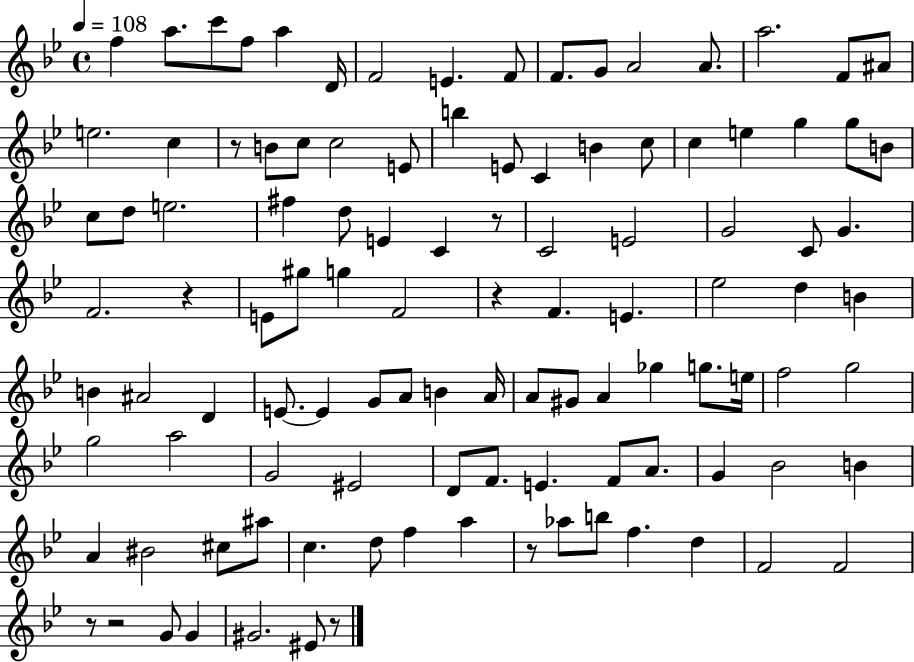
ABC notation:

X:1
T:
M:C
L:1/8
Q:1/4=108
K:Bb
f2 a3/2 c' f a2 D/2 | F4 =E3 F | F3/2 G A4 A3/2 | a6 F ^A |
=e6 c2 | z =B c c4 =E | =b2 =E C2 =B2 c | c2 =e2 g2 g =B |
c d =e6 | ^f2 d =E2 C2 z | C4 =E4 | G4 C G3 |
F6 z2 | =E ^g =g2 F4 | z2 F3 =E3 | e4 d2 =B2 |
=B2 ^A4 D2 | =E3/2- =E2 G A =B2 A/2 | A ^G A2 _g2 =g3/2 =e/2 | f4 g4 |
g4 a4 | G4 ^E4 | D F3/2 =E3 F A3/2 | G2 B4 =B2 |
A2 ^B4 ^c ^a | c3 d f2 a2 | z _a =b f3 d2 | F4 F4 |
z z4 G G2 | ^G6 ^E z |]